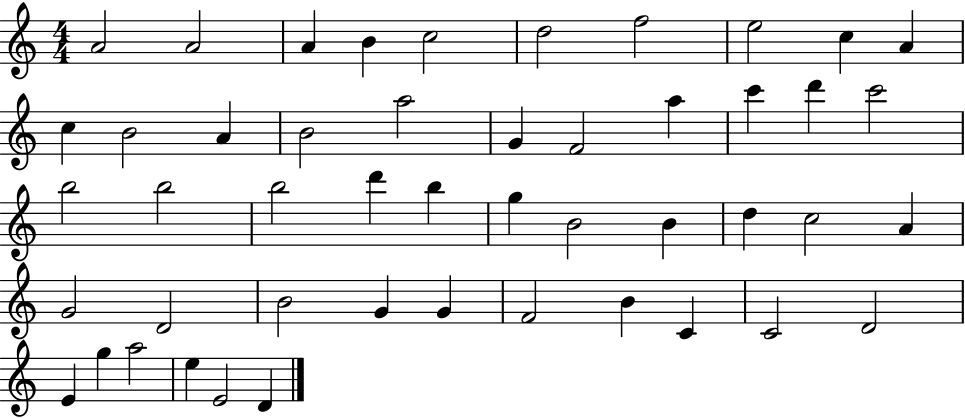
A4/h A4/h A4/q B4/q C5/h D5/h F5/h E5/h C5/q A4/q C5/q B4/h A4/q B4/h A5/h G4/q F4/h A5/q C6/q D6/q C6/h B5/h B5/h B5/h D6/q B5/q G5/q B4/h B4/q D5/q C5/h A4/q G4/h D4/h B4/h G4/q G4/q F4/h B4/q C4/q C4/h D4/h E4/q G5/q A5/h E5/q E4/h D4/q